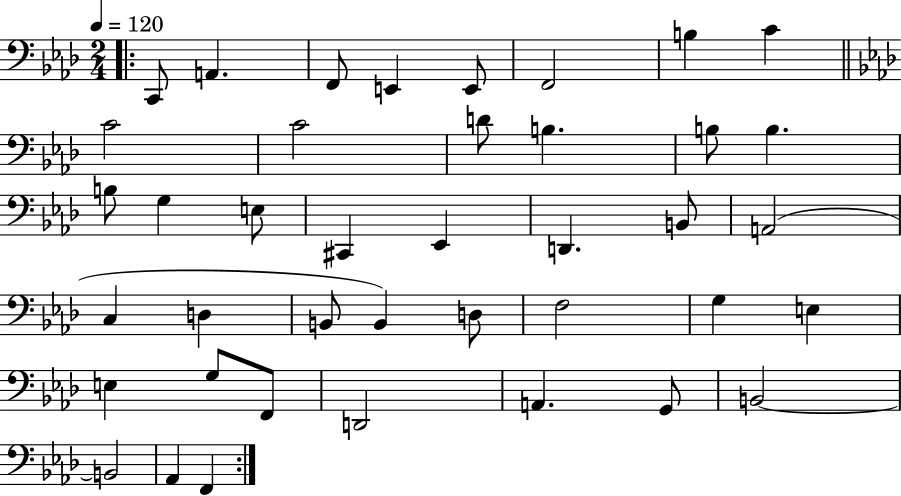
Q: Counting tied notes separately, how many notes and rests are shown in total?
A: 40